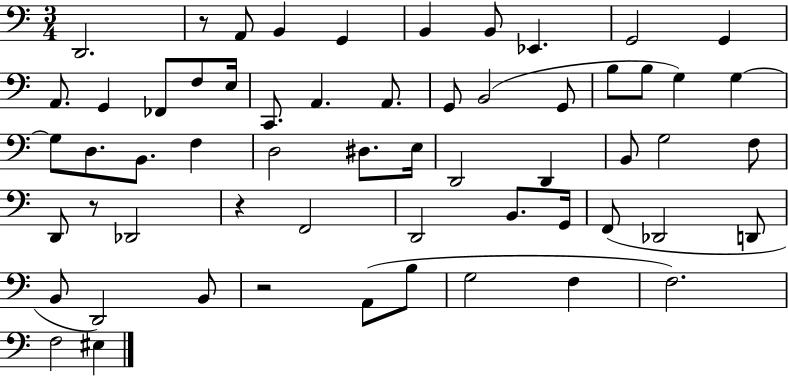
D2/h. R/e A2/e B2/q G2/q B2/q B2/e Eb2/q. G2/h G2/q A2/e. G2/q Fb2/e F3/e E3/s C2/e. A2/q. A2/e. G2/e B2/h G2/e B3/e B3/e G3/q G3/q G3/e D3/e. B2/e. F3/q D3/h D#3/e. E3/s D2/h D2/q B2/e G3/h F3/e D2/e R/e Db2/h R/q F2/h D2/h B2/e. G2/s F2/e Db2/h D2/e B2/e D2/h B2/e R/h A2/e B3/e G3/h F3/q F3/h. F3/h E#3/q